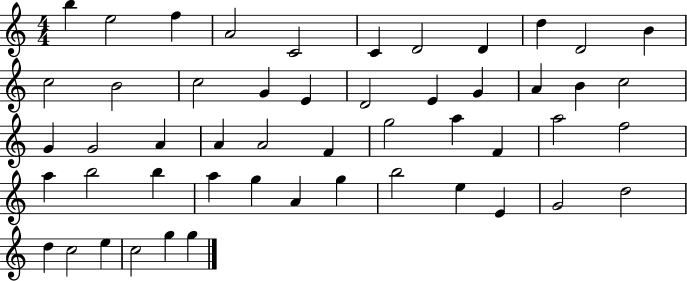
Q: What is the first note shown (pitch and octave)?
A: B5